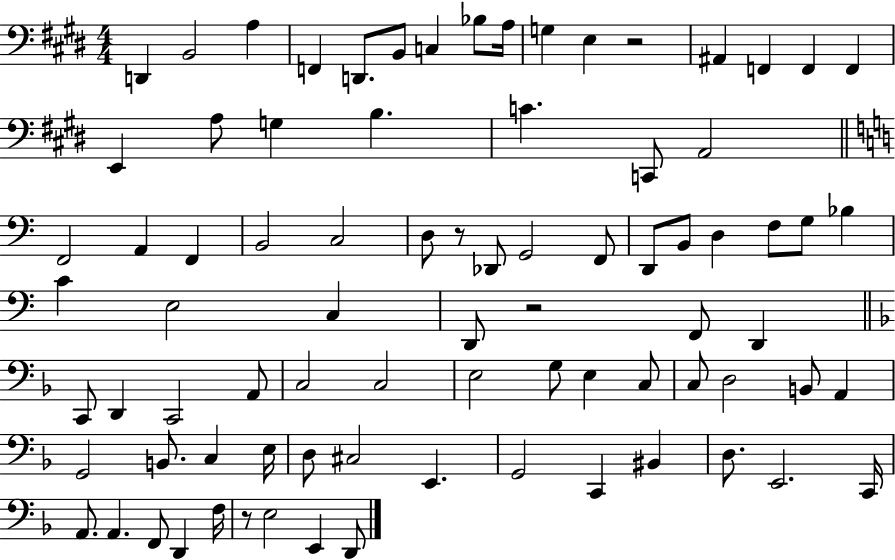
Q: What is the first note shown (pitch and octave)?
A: D2